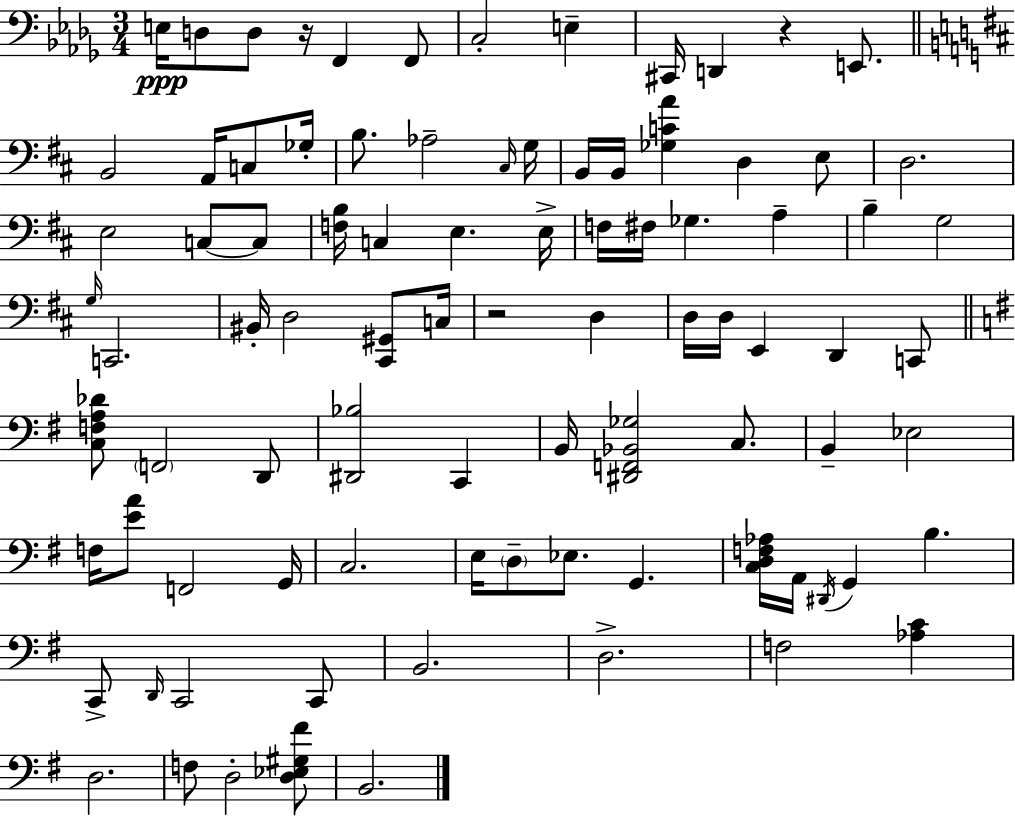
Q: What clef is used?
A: bass